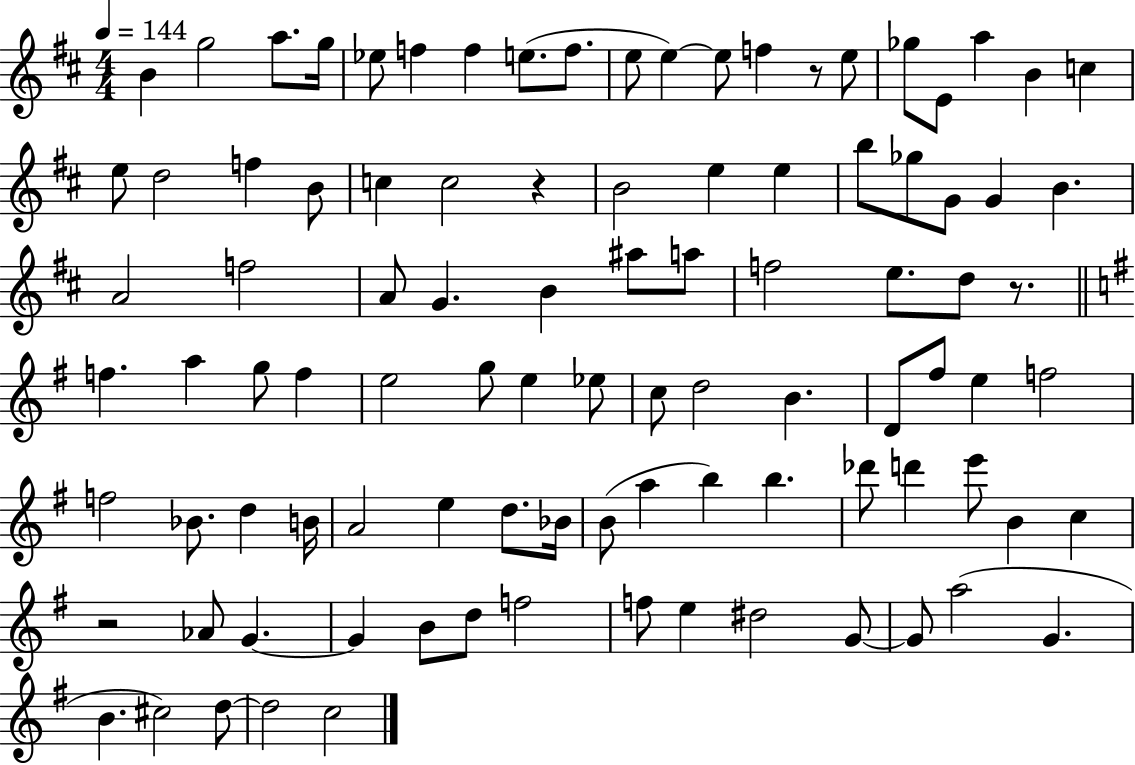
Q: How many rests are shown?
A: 4